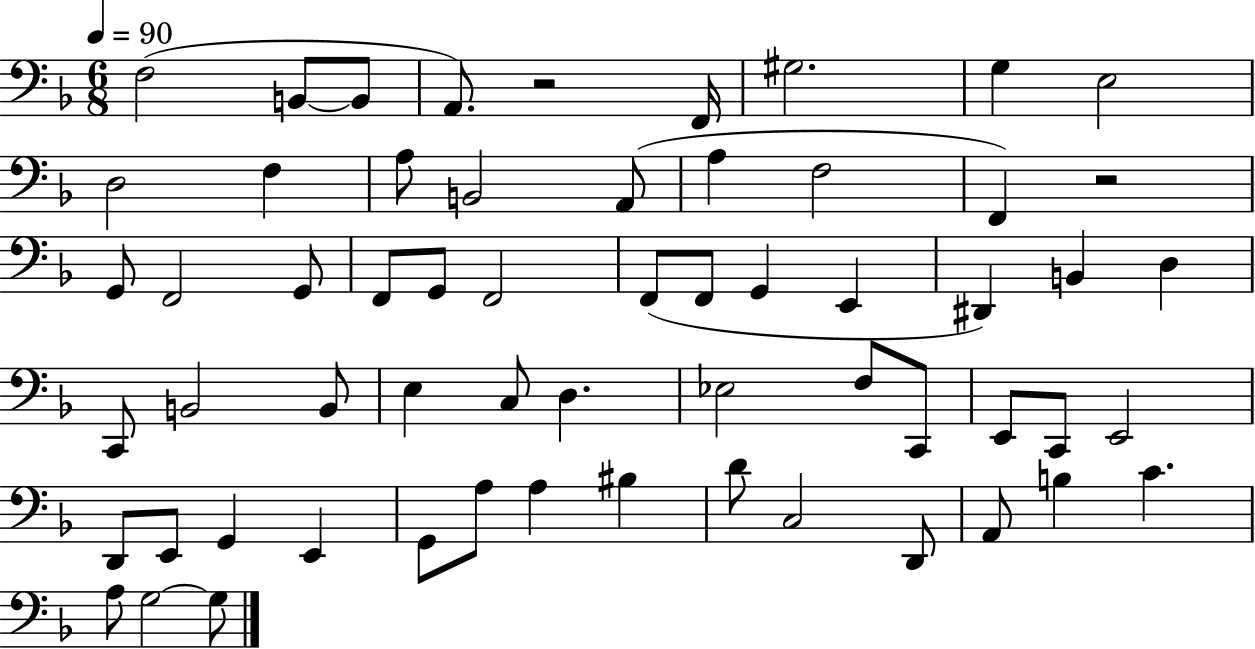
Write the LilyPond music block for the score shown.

{
  \clef bass
  \numericTimeSignature
  \time 6/8
  \key f \major
  \tempo 4 = 90
  f2( b,8~ b,8 | a,8.) r2 f,16 | gis2. | g4 e2 | \break d2 f4 | a8 b,2 a,8( | a4 f2 | f,4) r2 | \break g,8 f,2 g,8 | f,8 g,8 f,2 | f,8( f,8 g,4 e,4 | dis,4) b,4 d4 | \break c,8 b,2 b,8 | e4 c8 d4. | ees2 f8 c,8 | e,8 c,8 e,2 | \break d,8 e,8 g,4 e,4 | g,8 a8 a4 bis4 | d'8 c2 d,8 | a,8 b4 c'4. | \break a8 g2~ g8 | \bar "|."
}